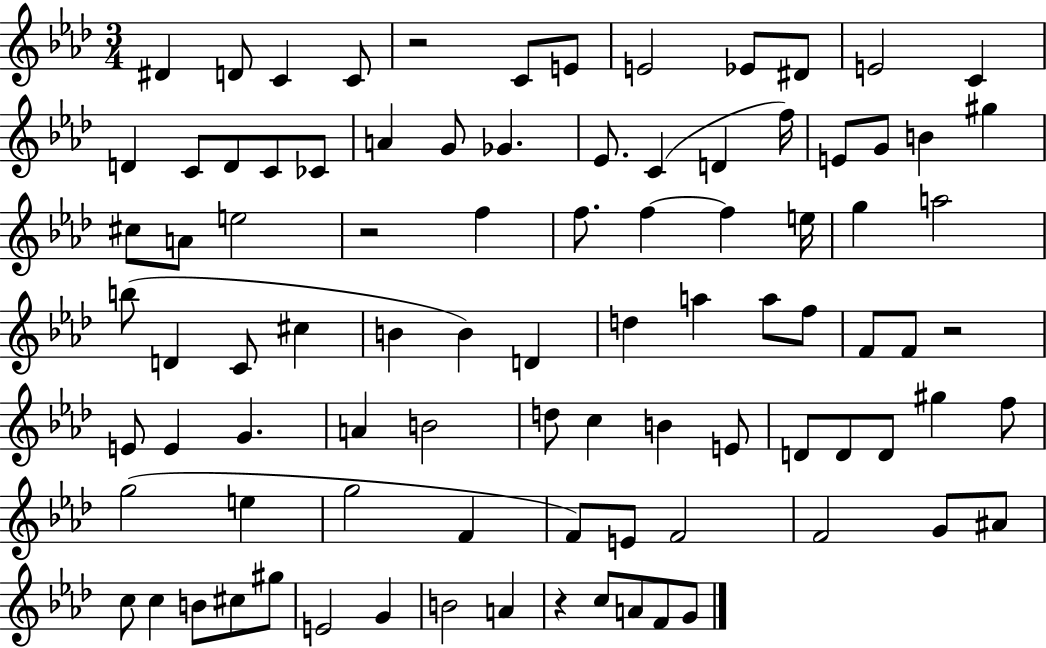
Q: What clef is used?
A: treble